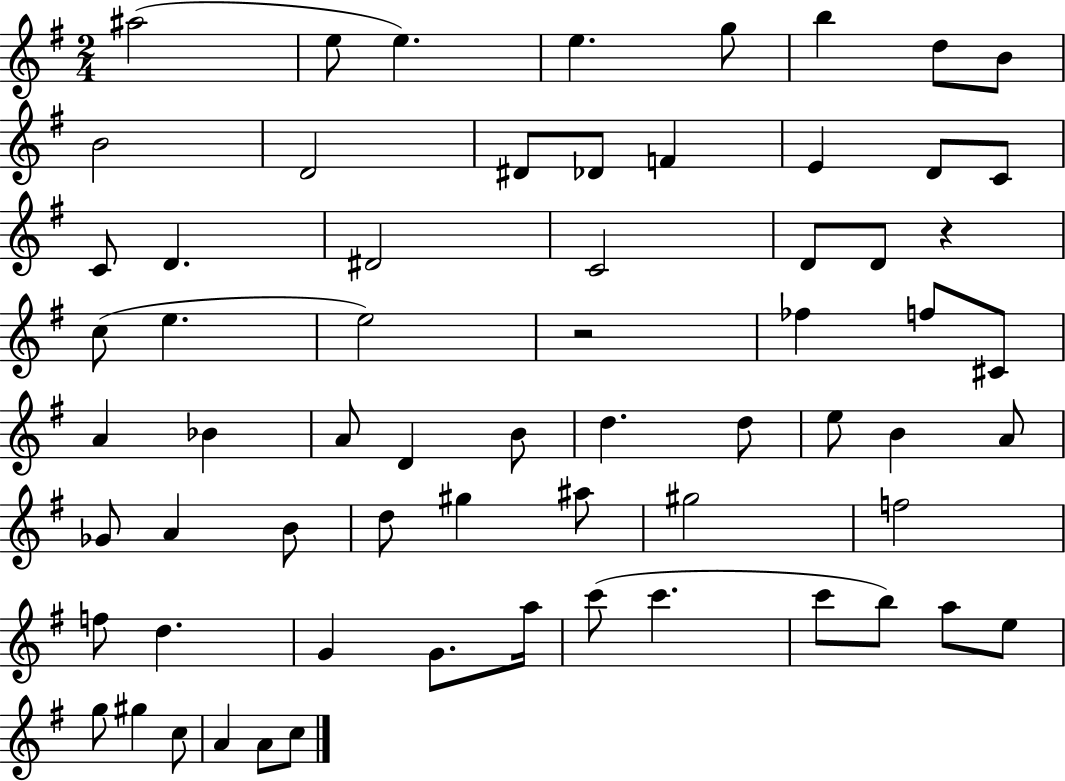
X:1
T:
M:2/4
L:1/8
K:G
(^a4 | e e3) | e3 g | b2 d B |
B4 | D4 | ^D _D =F2 | E2 D C |
C D3 | ^D4 | C4 | D D z2 |
(c e3 | e4) | z4 | _f2 =f ^C |
A2 _B2 | A D2 B | d3 d | e B2 A |
_G A2 B | d ^g2 ^a | ^g4 | =f4 |
=f d3 | G2 G3/2 a/2 | (c' c'3 | c' b) a e |
g ^g2 c | A2 A c |]